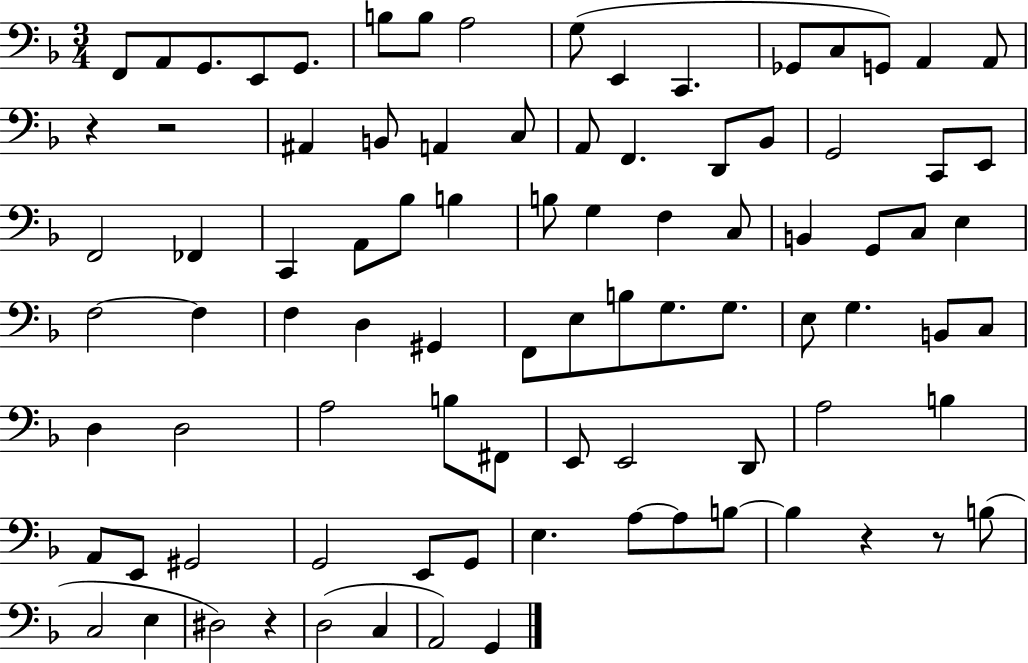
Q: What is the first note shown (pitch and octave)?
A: F2